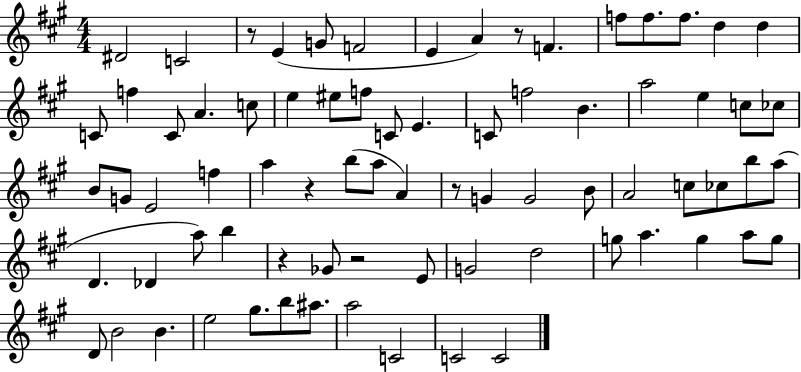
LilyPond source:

{
  \clef treble
  \numericTimeSignature
  \time 4/4
  \key a \major
  dis'2 c'2 | r8 e'4( g'8 f'2 | e'4 a'4) r8 f'4. | f''8 f''8. f''8. d''4 d''4 | \break c'8 f''4 c'8 a'4. c''8 | e''4 eis''8 f''8 c'8 e'4. | c'8 f''2 b'4. | a''2 e''4 c''8 ces''8 | \break b'8 g'8 e'2 f''4 | a''4 r4 b''8( a''8 a'4) | r8 g'4 g'2 b'8 | a'2 c''8 ces''8 b''8 a''8( | \break d'4. des'4 a''8) b''4 | r4 ges'8 r2 e'8 | g'2 d''2 | g''8 a''4. g''4 a''8 g''8 | \break d'8 b'2 b'4. | e''2 gis''8. b''8 ais''8. | a''2 c'2 | c'2 c'2 | \break \bar "|."
}